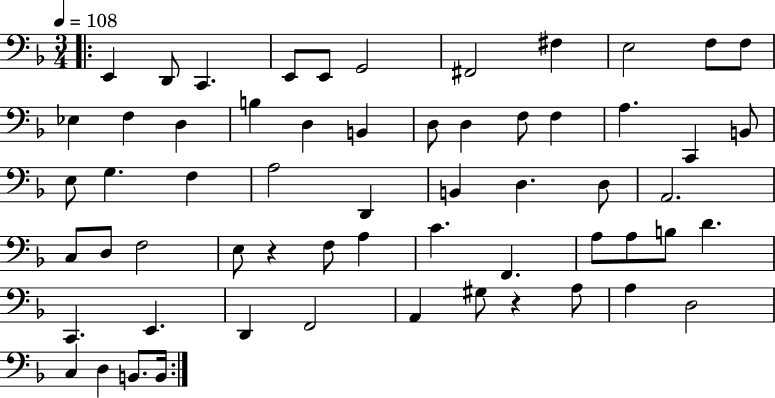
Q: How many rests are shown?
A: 2